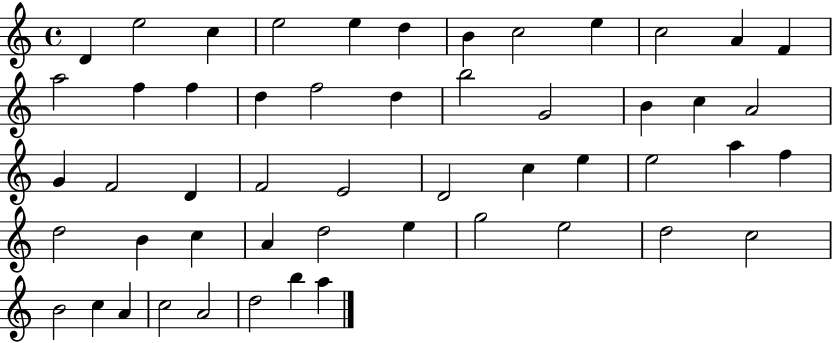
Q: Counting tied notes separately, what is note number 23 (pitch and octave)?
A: A4